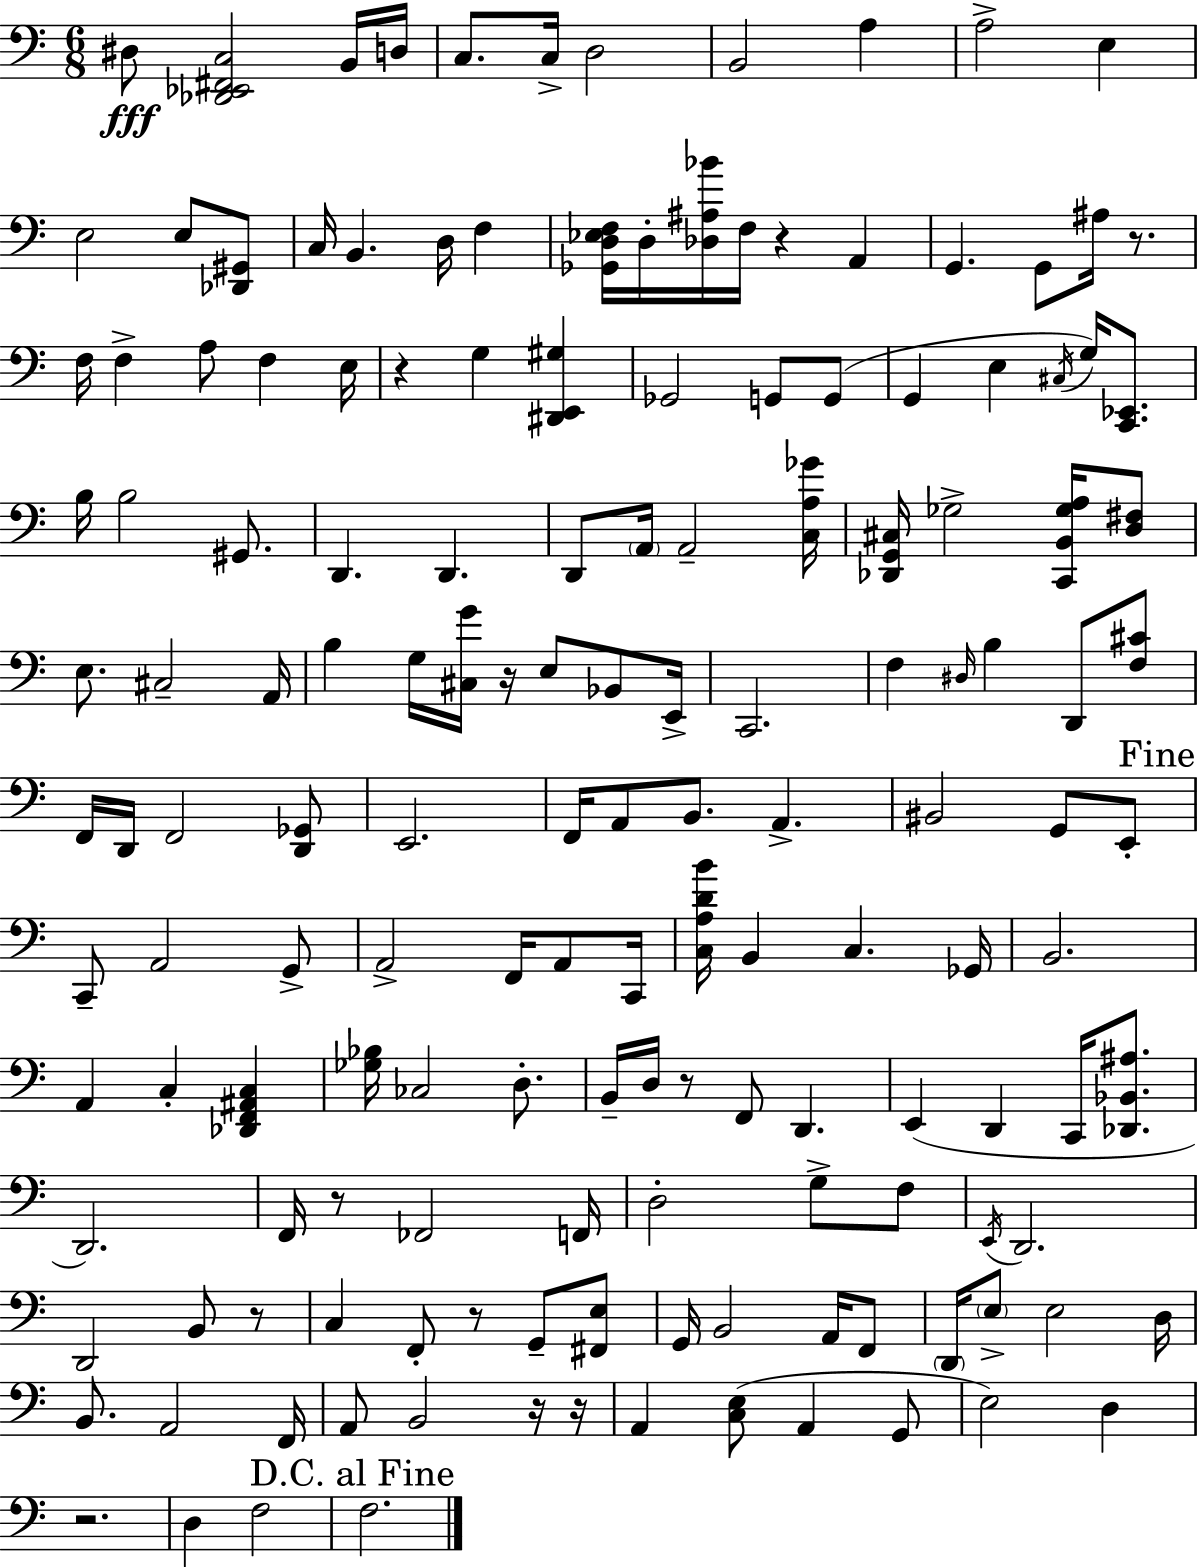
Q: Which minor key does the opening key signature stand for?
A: A minor